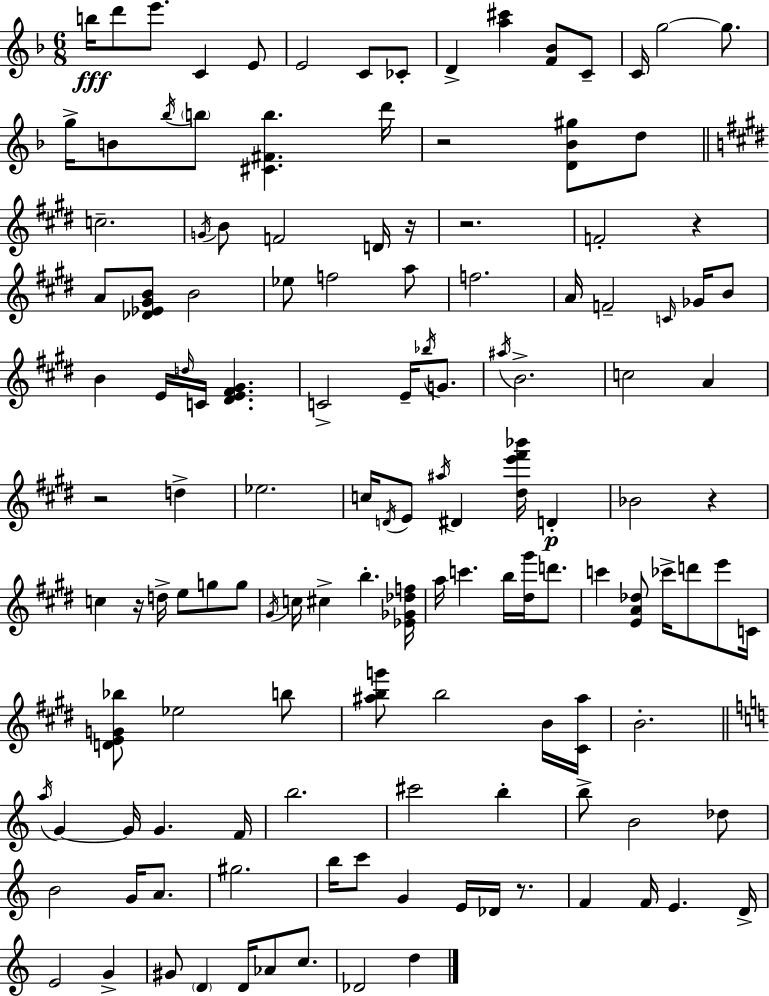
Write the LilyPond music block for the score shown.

{
  \clef treble
  \numericTimeSignature
  \time 6/8
  \key d \minor
  b''16\fff d'''8 e'''8. c'4 e'8 | e'2 c'8 ces'8-. | d'4-> <a'' cis'''>4 <f' bes'>8 c'8-- | c'16 g''2~ g''8. | \break g''16-> b'8 \acciaccatura { bes''16 } \parenthesize b''8 <cis' fis' b''>4. d'''16 | r2 <d' bes' gis''>8 d''8 | \bar "||" \break \key e \major c''2.-- | \acciaccatura { g'16 } b'8 f'2 d'16 r16 | r2. | f'2-. r4 | \break a'8 <des' ees' gis' b'>8 b'2 | ees''8 f''2 a''8 | f''2. | a'16 f'2-- \grace { c'16 } ges'16 b'8 | \break b'4 e'16 \grace { d''16 } c'16 <dis' e' fis' gis'>4. | c'2-> e'16-- \acciaccatura { bes''16 } g'8. | \acciaccatura { ais''16 } b'2.-> | c''2 a'4 | \break r2 d''4-> | ees''2. | c''16 \acciaccatura { d'16 } e'8 \acciaccatura { ais''16 } dis'4 <dis'' e''' fis''' bes'''>16 d'4-.\p | bes'2 r4 | \break c''4 r16 d''16-> e''8 g''8 g''8 | \acciaccatura { gis'16 } c''16 cis''4-> b''4.-. <ees' ges' des'' f''>16 | a''16 c'''4. b''16 <dis'' gis'''>16 d'''8. | c'''4 <e' a' des''>8 ces'''16-> d'''8 e'''8 c'16 | \break <d' e' g' bes''>8 ees''2 b''8 | <ais'' b'' g'''>8 b''2 b'16 <cis' ais''>16 | b'2.-. | \bar "||" \break \key a \minor \acciaccatura { a''16 } g'4~ g'16 g'4. f'16 | b''2. | cis'''2 b''4-. | b''8-> b'2 des''8 | \break b'2 g'16 a'8. | gis''2. | b''16 c'''8 g'4 e'16 des'16 r8. | f'4 f'16 e'4. d'16-> | \break e'2 g'4-> | gis'8 \parenthesize d'4 d'16 aes'8 c''8. | des'2 d''4 | \bar "|."
}